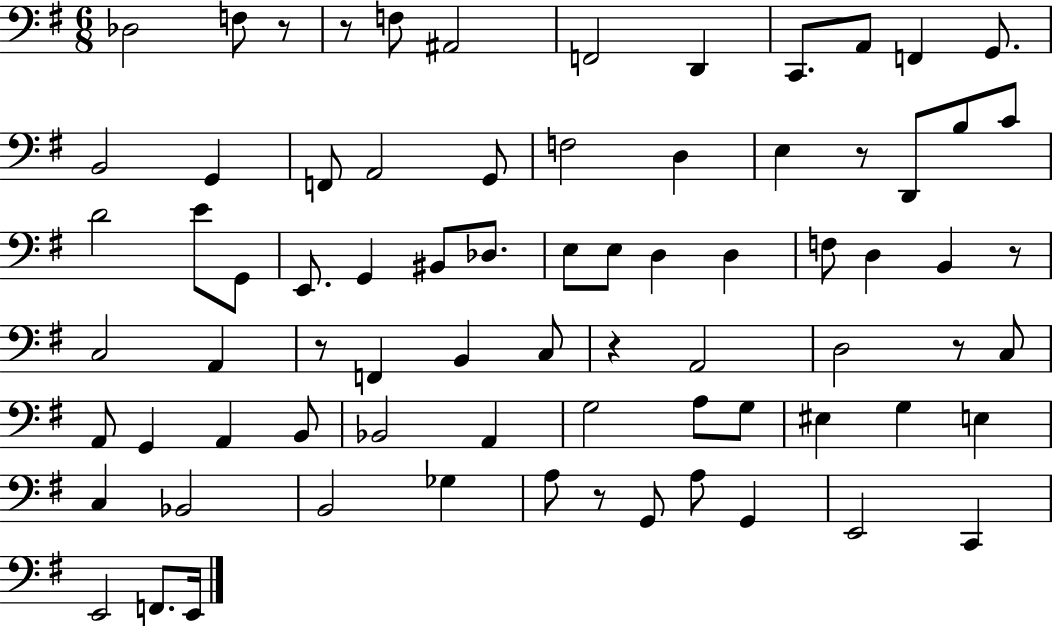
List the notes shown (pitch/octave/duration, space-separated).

Db3/h F3/e R/e R/e F3/e A#2/h F2/h D2/q C2/e. A2/e F2/q G2/e. B2/h G2/q F2/e A2/h G2/e F3/h D3/q E3/q R/e D2/e B3/e C4/e D4/h E4/e G2/e E2/e. G2/q B#2/e Db3/e. E3/e E3/e D3/q D3/q F3/e D3/q B2/q R/e C3/h A2/q R/e F2/q B2/q C3/e R/q A2/h D3/h R/e C3/e A2/e G2/q A2/q B2/e Bb2/h A2/q G3/h A3/e G3/e E#3/q G3/q E3/q C3/q Bb2/h B2/h Gb3/q A3/e R/e G2/e A3/e G2/q E2/h C2/q E2/h F2/e. E2/s